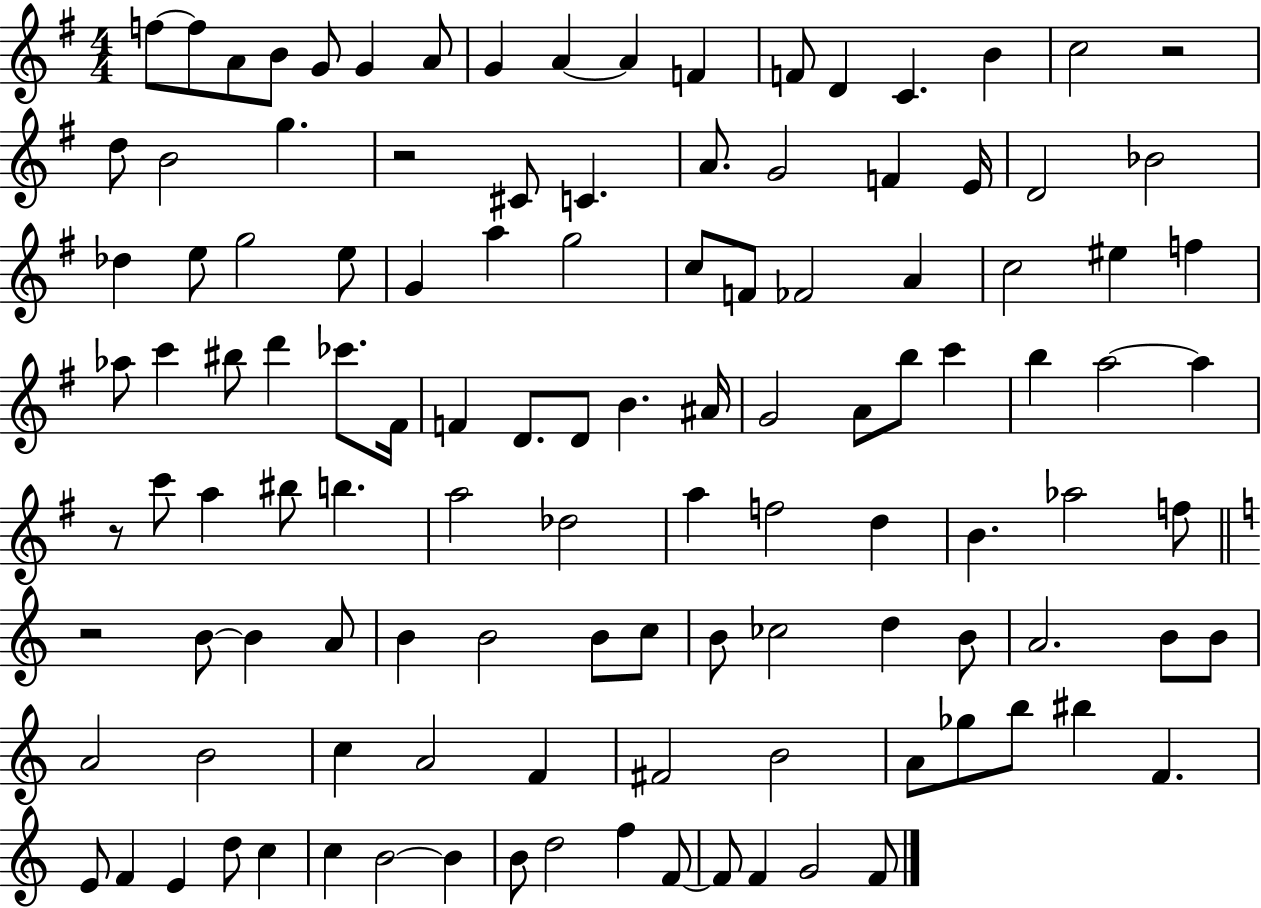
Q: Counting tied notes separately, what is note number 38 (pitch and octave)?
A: A4